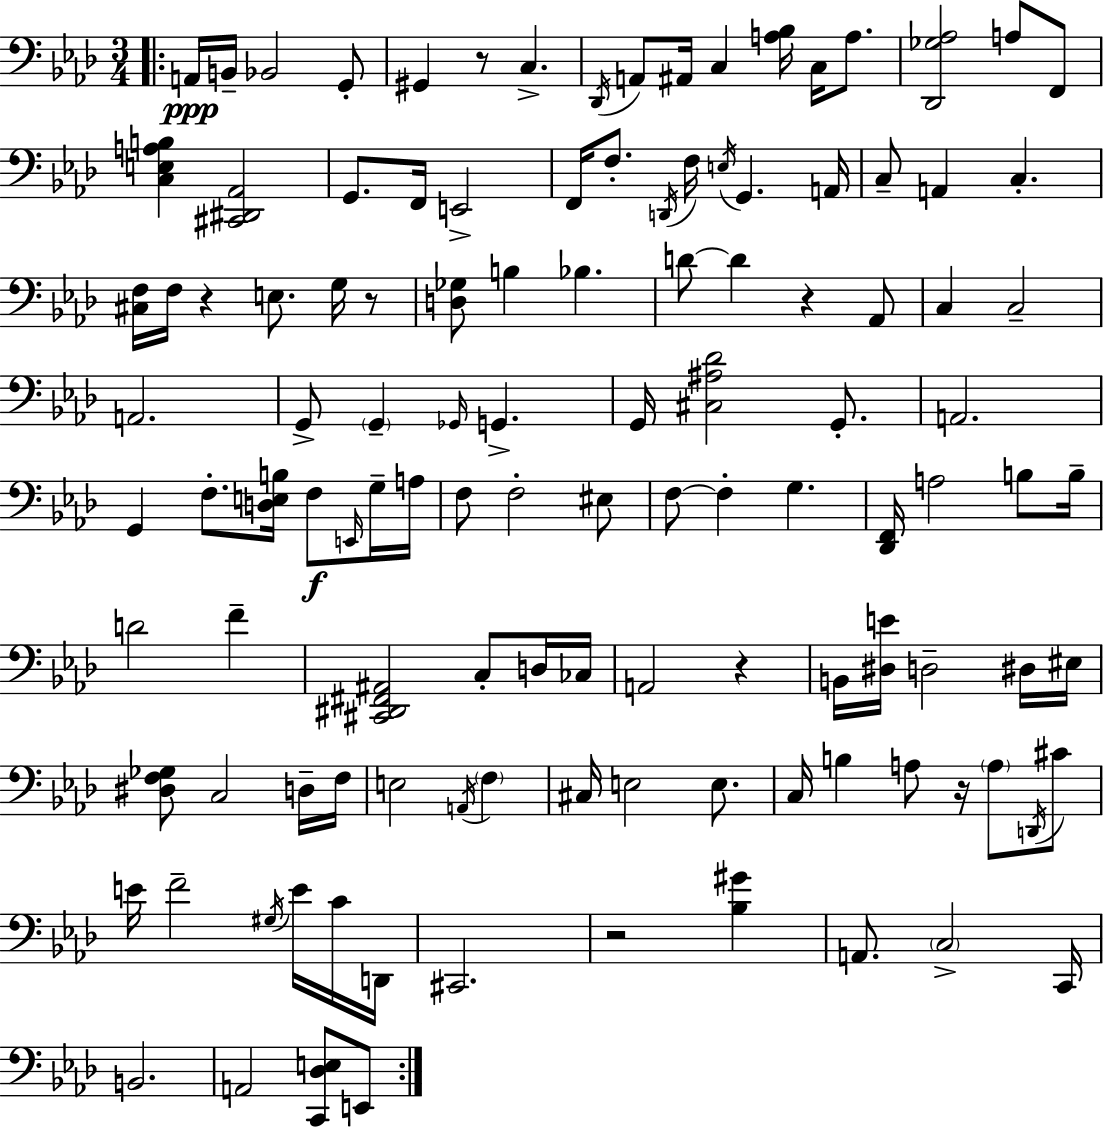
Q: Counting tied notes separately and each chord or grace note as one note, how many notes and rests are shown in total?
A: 119